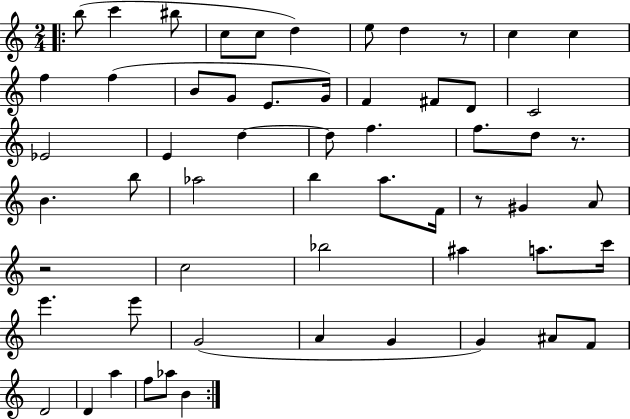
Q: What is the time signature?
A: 2/4